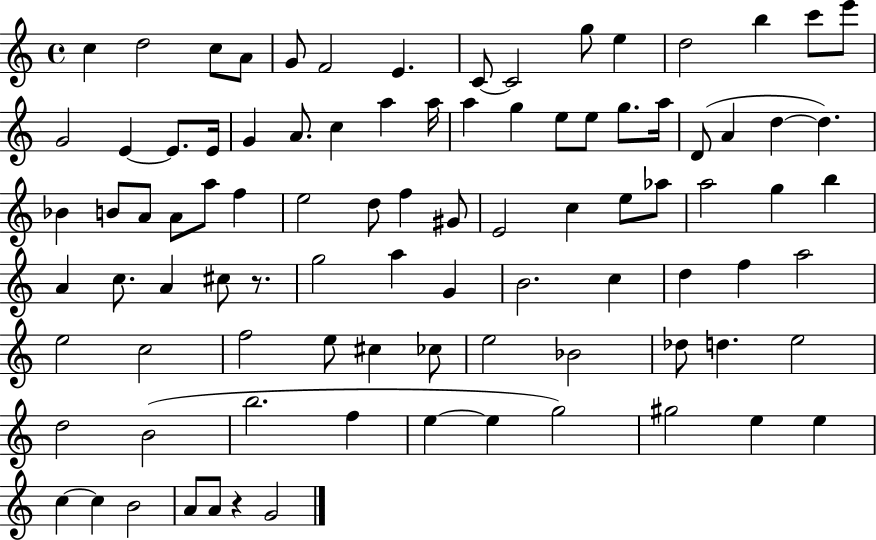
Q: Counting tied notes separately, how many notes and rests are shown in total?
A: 92